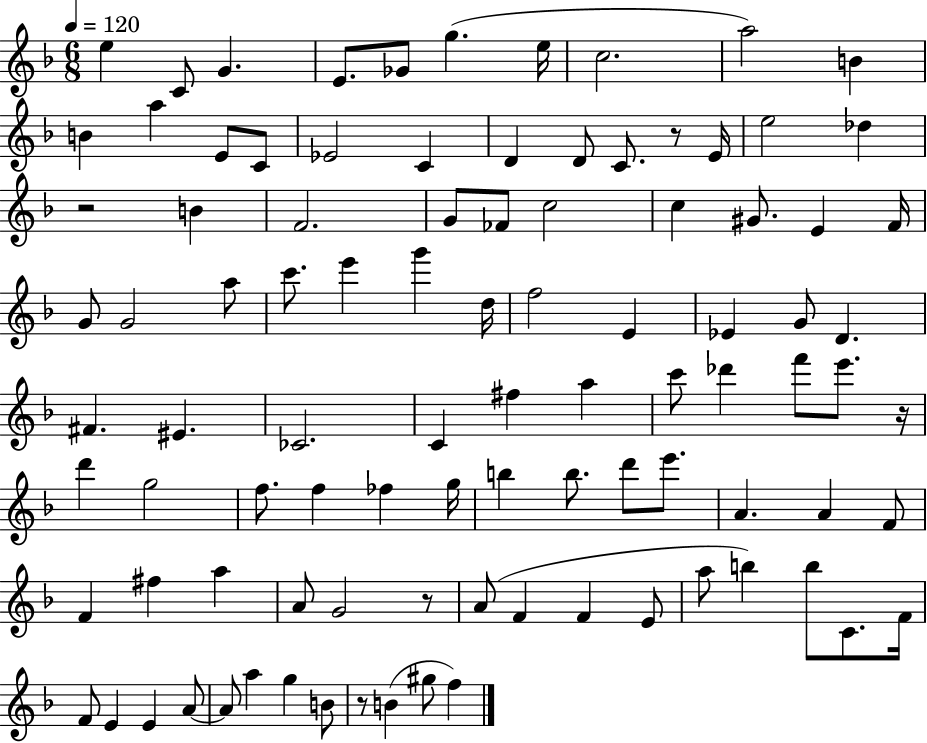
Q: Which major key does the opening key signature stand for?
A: F major